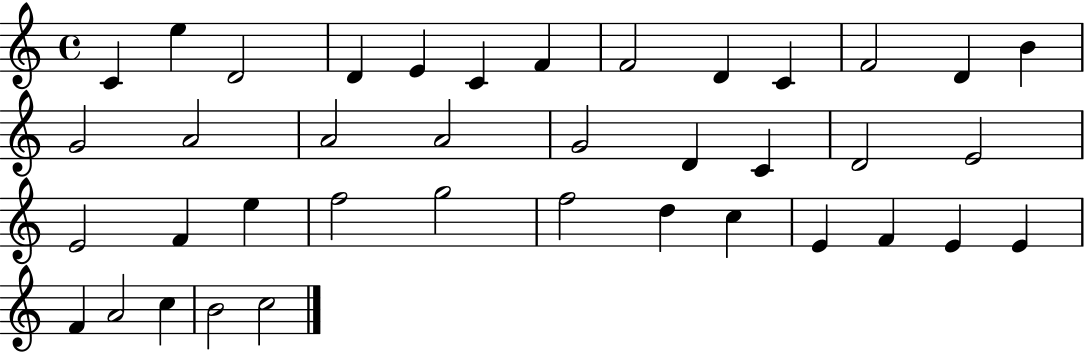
C4/q E5/q D4/h D4/q E4/q C4/q F4/q F4/h D4/q C4/q F4/h D4/q B4/q G4/h A4/h A4/h A4/h G4/h D4/q C4/q D4/h E4/h E4/h F4/q E5/q F5/h G5/h F5/h D5/q C5/q E4/q F4/q E4/q E4/q F4/q A4/h C5/q B4/h C5/h